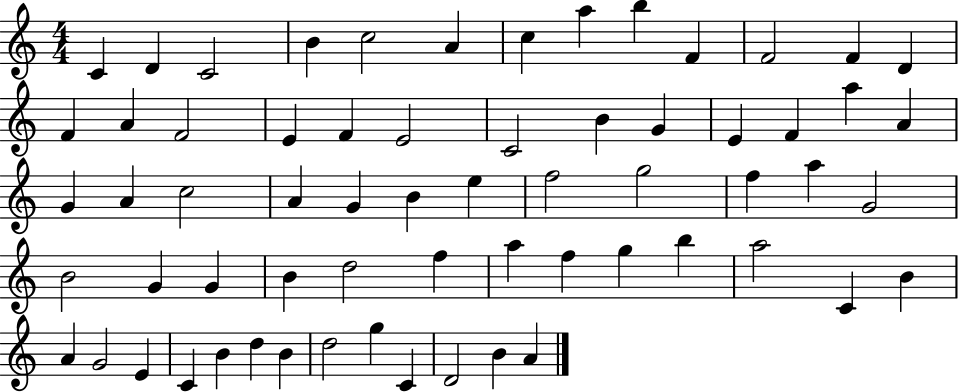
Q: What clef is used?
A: treble